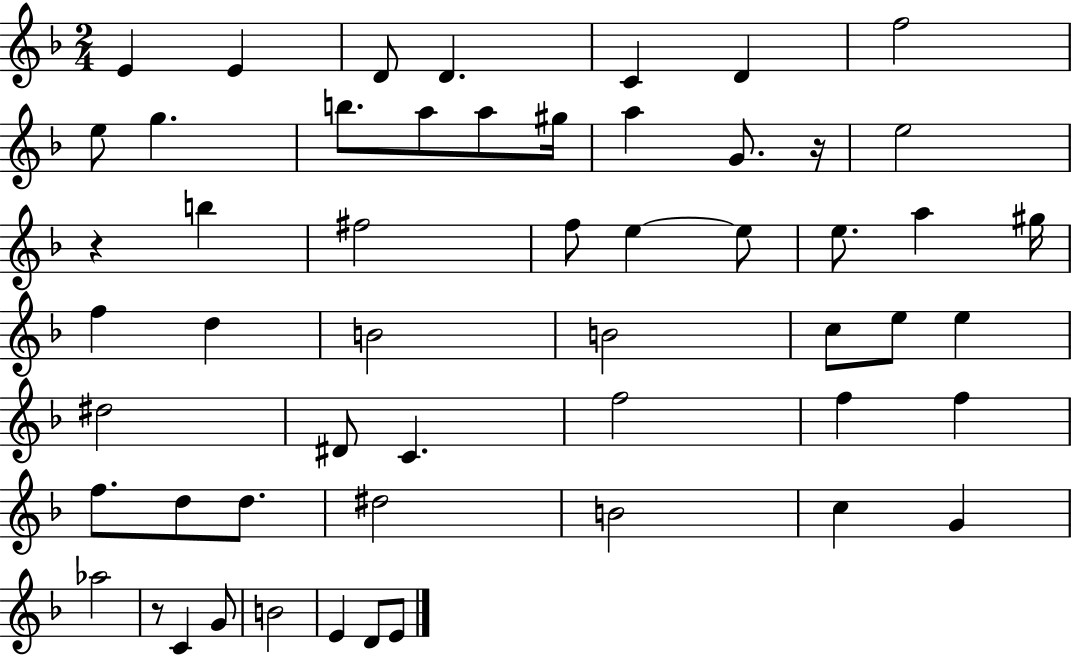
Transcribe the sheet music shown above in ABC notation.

X:1
T:
M:2/4
L:1/8
K:F
E2 E2 | D D3 | C2 D2 | f4 |
e g3 | =b3/2 a a ^g/2 | a2 G3/2 z/2 | e4 |
z2 =b2 | ^f4 | f e2- e | e3/2 a2 ^g/2 |
f2 d2 | =B4 | =B4 | c e e2 |
^d4 | ^D C3 | f4 | f2 f2 |
f3/2 d d3/2 | ^d4 | =B4 | c2 G2 |
_a4 | z C2 G | =B4 | E2 D E |]